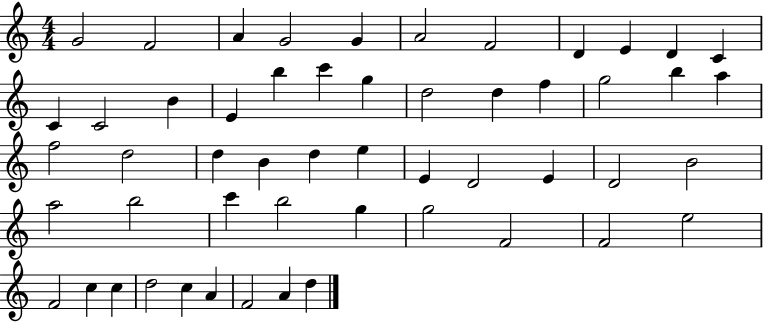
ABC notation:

X:1
T:
M:4/4
L:1/8
K:C
G4 F4 | A2 G4 G2 | A4 F4 | D2 E2 D2 C2 |
C2 C4 B2 | E2 b2 c'2 g2 | d4 d2 f2 | g4 b2 a2 |
f4 d4 | d2 B2 d2 e2 | E2 D4 E2 | D4 B4 |
a4 b4 | c'2 b4 g2 | g4 F4 | F4 e4 |
F4 c2 c2 | d4 c2 A2 | F4 A2 d2 |]